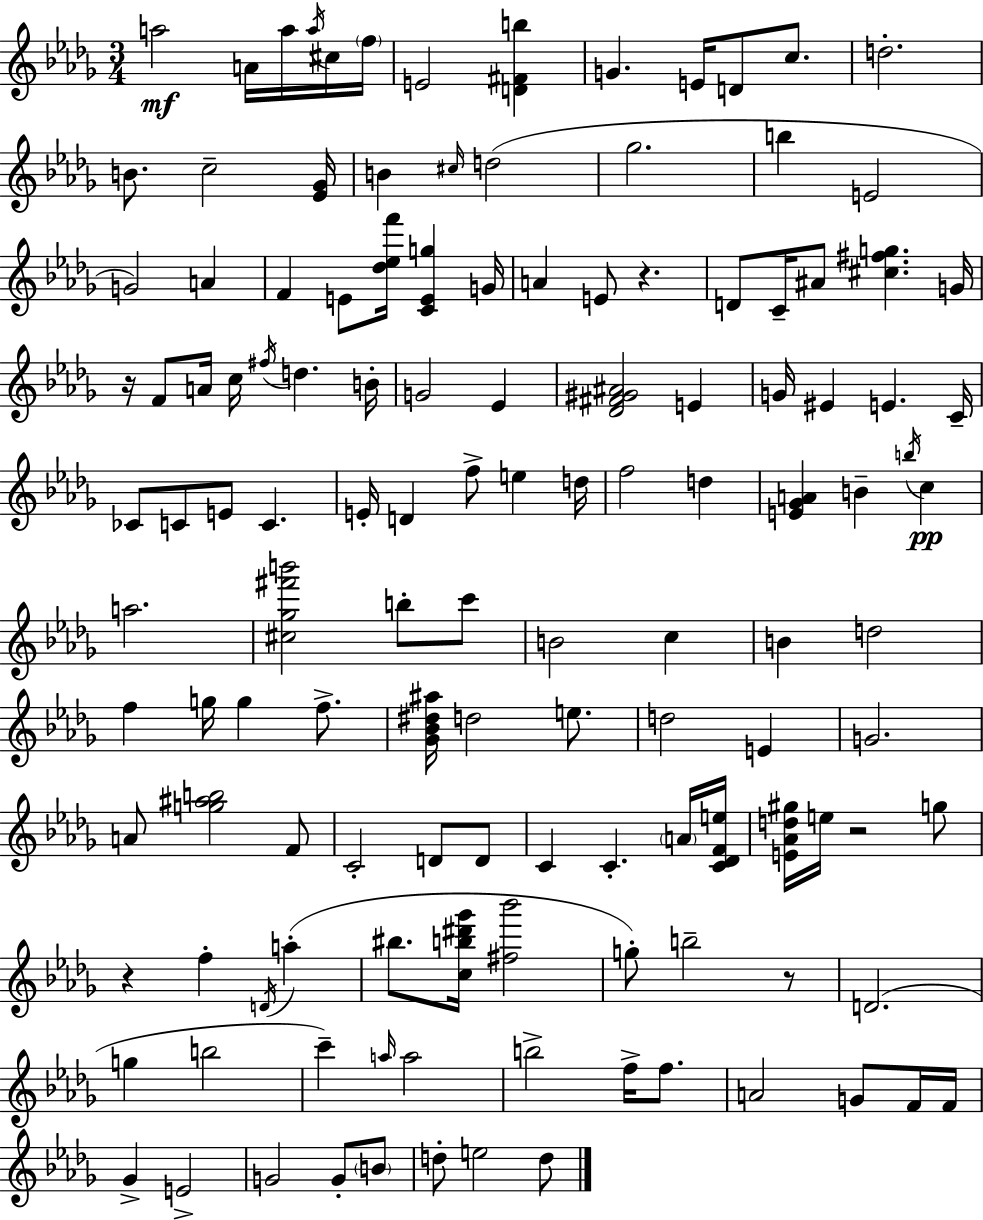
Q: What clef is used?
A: treble